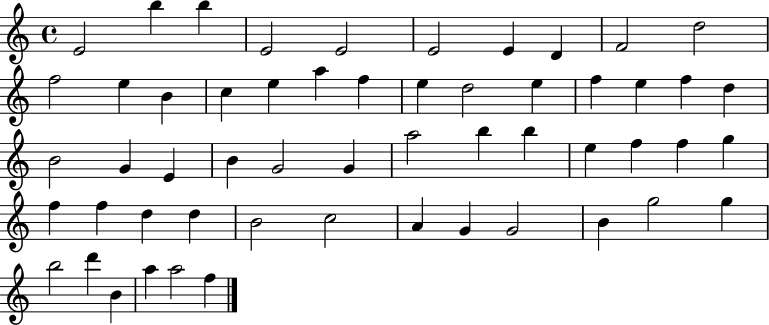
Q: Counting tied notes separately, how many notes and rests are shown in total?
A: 55